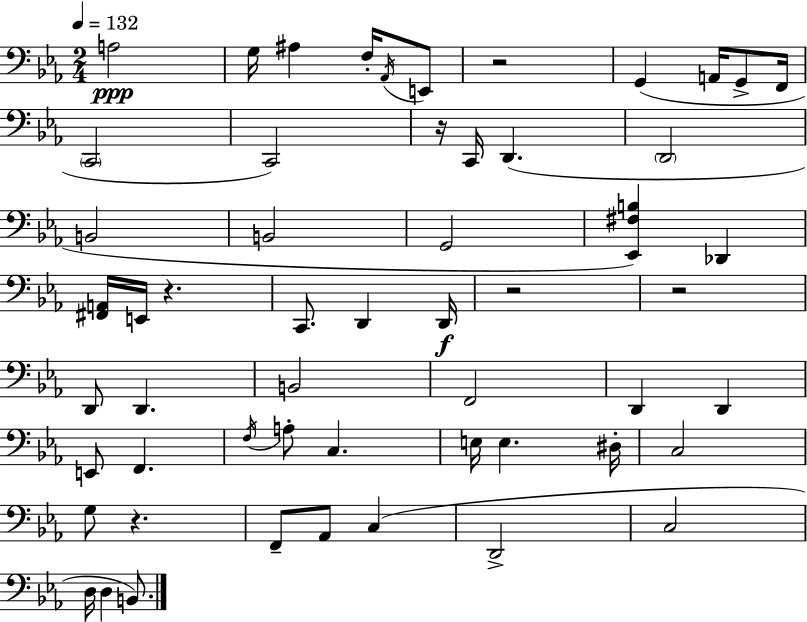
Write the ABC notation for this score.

X:1
T:
M:2/4
L:1/8
Q:1/4=132
K:Eb clef=bass
!ppp!=A,4 | G,/2 ^A,2 .F,/2 {/_A,,/2} =E,, | z4 | (G,,2 =A,,/2 !accent!G,, F,,/2 |
C,,4 | C,,4) | z/2 C,,/2 (D,,3 | D,,4 |
=B,,4 | =B,,4 | G,,4 | [E,,^F,=B,]2) _D,,2 |
[^F,,=A,,]/2 =E,,/2 z3 | C,,3/2 D,,2 !f!D,,/2 | z4 | z4 |
D,, D,,3 | =B,,4 | F,,4 | D,,2 D,,2 |
=E,, F,,3 | {/F,/2} .=A, C,3 | =E,/2 =E,3 .^D,/2 | C,4 |
G, z3 | !tenuto!F,, A,, (C,2 | !accent!D,,4 | C,4 |
D,/2 D,2 =B,,3/2) |]